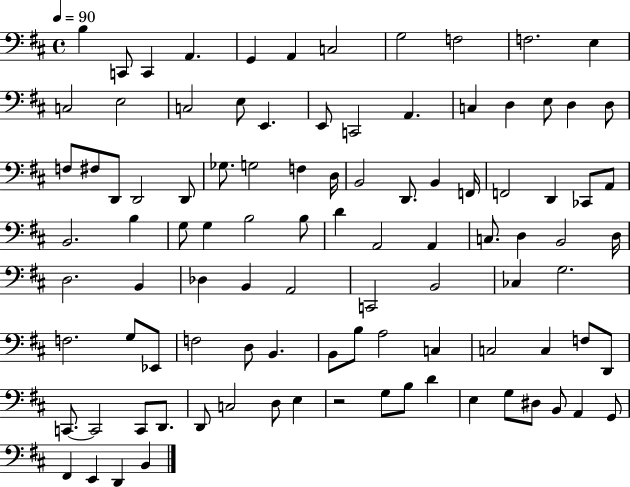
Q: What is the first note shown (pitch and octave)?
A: B3